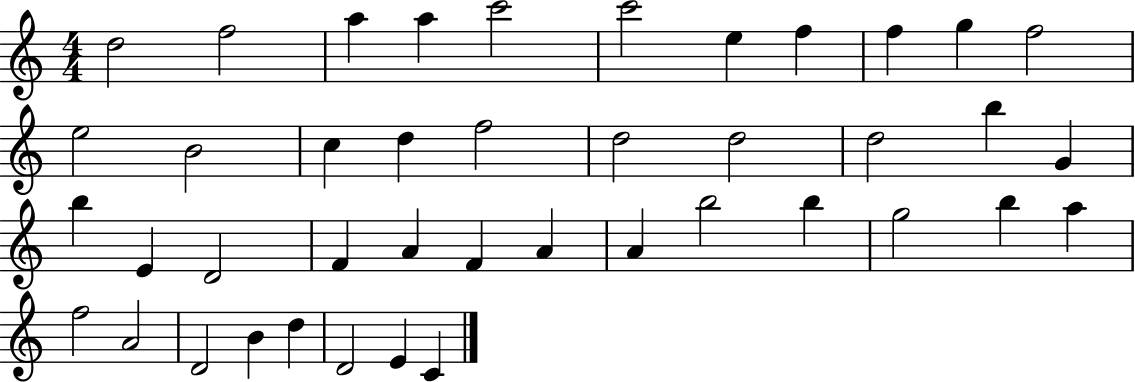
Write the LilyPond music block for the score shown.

{
  \clef treble
  \numericTimeSignature
  \time 4/4
  \key c \major
  d''2 f''2 | a''4 a''4 c'''2 | c'''2 e''4 f''4 | f''4 g''4 f''2 | \break e''2 b'2 | c''4 d''4 f''2 | d''2 d''2 | d''2 b''4 g'4 | \break b''4 e'4 d'2 | f'4 a'4 f'4 a'4 | a'4 b''2 b''4 | g''2 b''4 a''4 | \break f''2 a'2 | d'2 b'4 d''4 | d'2 e'4 c'4 | \bar "|."
}